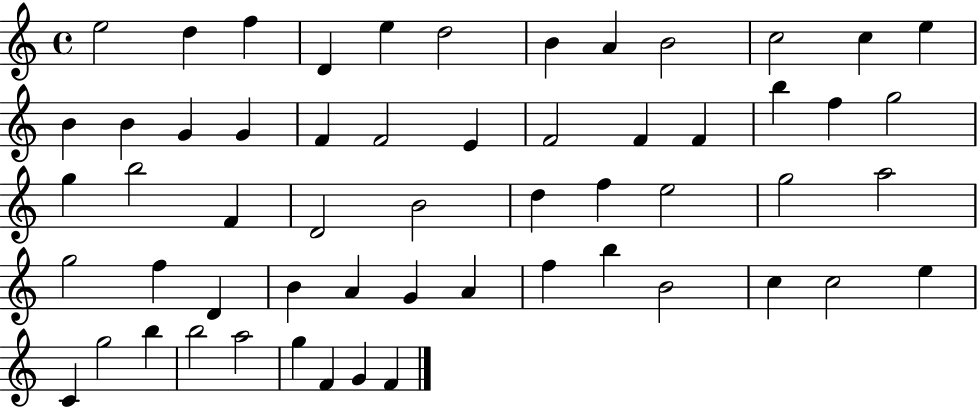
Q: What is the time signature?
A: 4/4